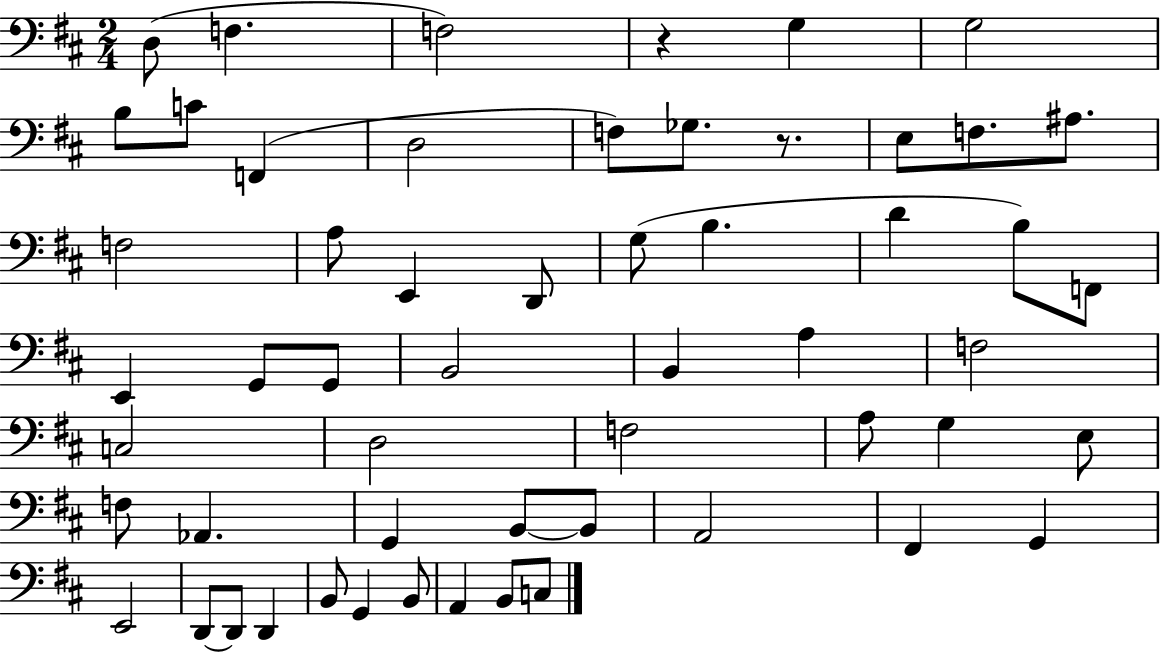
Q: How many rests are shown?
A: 2